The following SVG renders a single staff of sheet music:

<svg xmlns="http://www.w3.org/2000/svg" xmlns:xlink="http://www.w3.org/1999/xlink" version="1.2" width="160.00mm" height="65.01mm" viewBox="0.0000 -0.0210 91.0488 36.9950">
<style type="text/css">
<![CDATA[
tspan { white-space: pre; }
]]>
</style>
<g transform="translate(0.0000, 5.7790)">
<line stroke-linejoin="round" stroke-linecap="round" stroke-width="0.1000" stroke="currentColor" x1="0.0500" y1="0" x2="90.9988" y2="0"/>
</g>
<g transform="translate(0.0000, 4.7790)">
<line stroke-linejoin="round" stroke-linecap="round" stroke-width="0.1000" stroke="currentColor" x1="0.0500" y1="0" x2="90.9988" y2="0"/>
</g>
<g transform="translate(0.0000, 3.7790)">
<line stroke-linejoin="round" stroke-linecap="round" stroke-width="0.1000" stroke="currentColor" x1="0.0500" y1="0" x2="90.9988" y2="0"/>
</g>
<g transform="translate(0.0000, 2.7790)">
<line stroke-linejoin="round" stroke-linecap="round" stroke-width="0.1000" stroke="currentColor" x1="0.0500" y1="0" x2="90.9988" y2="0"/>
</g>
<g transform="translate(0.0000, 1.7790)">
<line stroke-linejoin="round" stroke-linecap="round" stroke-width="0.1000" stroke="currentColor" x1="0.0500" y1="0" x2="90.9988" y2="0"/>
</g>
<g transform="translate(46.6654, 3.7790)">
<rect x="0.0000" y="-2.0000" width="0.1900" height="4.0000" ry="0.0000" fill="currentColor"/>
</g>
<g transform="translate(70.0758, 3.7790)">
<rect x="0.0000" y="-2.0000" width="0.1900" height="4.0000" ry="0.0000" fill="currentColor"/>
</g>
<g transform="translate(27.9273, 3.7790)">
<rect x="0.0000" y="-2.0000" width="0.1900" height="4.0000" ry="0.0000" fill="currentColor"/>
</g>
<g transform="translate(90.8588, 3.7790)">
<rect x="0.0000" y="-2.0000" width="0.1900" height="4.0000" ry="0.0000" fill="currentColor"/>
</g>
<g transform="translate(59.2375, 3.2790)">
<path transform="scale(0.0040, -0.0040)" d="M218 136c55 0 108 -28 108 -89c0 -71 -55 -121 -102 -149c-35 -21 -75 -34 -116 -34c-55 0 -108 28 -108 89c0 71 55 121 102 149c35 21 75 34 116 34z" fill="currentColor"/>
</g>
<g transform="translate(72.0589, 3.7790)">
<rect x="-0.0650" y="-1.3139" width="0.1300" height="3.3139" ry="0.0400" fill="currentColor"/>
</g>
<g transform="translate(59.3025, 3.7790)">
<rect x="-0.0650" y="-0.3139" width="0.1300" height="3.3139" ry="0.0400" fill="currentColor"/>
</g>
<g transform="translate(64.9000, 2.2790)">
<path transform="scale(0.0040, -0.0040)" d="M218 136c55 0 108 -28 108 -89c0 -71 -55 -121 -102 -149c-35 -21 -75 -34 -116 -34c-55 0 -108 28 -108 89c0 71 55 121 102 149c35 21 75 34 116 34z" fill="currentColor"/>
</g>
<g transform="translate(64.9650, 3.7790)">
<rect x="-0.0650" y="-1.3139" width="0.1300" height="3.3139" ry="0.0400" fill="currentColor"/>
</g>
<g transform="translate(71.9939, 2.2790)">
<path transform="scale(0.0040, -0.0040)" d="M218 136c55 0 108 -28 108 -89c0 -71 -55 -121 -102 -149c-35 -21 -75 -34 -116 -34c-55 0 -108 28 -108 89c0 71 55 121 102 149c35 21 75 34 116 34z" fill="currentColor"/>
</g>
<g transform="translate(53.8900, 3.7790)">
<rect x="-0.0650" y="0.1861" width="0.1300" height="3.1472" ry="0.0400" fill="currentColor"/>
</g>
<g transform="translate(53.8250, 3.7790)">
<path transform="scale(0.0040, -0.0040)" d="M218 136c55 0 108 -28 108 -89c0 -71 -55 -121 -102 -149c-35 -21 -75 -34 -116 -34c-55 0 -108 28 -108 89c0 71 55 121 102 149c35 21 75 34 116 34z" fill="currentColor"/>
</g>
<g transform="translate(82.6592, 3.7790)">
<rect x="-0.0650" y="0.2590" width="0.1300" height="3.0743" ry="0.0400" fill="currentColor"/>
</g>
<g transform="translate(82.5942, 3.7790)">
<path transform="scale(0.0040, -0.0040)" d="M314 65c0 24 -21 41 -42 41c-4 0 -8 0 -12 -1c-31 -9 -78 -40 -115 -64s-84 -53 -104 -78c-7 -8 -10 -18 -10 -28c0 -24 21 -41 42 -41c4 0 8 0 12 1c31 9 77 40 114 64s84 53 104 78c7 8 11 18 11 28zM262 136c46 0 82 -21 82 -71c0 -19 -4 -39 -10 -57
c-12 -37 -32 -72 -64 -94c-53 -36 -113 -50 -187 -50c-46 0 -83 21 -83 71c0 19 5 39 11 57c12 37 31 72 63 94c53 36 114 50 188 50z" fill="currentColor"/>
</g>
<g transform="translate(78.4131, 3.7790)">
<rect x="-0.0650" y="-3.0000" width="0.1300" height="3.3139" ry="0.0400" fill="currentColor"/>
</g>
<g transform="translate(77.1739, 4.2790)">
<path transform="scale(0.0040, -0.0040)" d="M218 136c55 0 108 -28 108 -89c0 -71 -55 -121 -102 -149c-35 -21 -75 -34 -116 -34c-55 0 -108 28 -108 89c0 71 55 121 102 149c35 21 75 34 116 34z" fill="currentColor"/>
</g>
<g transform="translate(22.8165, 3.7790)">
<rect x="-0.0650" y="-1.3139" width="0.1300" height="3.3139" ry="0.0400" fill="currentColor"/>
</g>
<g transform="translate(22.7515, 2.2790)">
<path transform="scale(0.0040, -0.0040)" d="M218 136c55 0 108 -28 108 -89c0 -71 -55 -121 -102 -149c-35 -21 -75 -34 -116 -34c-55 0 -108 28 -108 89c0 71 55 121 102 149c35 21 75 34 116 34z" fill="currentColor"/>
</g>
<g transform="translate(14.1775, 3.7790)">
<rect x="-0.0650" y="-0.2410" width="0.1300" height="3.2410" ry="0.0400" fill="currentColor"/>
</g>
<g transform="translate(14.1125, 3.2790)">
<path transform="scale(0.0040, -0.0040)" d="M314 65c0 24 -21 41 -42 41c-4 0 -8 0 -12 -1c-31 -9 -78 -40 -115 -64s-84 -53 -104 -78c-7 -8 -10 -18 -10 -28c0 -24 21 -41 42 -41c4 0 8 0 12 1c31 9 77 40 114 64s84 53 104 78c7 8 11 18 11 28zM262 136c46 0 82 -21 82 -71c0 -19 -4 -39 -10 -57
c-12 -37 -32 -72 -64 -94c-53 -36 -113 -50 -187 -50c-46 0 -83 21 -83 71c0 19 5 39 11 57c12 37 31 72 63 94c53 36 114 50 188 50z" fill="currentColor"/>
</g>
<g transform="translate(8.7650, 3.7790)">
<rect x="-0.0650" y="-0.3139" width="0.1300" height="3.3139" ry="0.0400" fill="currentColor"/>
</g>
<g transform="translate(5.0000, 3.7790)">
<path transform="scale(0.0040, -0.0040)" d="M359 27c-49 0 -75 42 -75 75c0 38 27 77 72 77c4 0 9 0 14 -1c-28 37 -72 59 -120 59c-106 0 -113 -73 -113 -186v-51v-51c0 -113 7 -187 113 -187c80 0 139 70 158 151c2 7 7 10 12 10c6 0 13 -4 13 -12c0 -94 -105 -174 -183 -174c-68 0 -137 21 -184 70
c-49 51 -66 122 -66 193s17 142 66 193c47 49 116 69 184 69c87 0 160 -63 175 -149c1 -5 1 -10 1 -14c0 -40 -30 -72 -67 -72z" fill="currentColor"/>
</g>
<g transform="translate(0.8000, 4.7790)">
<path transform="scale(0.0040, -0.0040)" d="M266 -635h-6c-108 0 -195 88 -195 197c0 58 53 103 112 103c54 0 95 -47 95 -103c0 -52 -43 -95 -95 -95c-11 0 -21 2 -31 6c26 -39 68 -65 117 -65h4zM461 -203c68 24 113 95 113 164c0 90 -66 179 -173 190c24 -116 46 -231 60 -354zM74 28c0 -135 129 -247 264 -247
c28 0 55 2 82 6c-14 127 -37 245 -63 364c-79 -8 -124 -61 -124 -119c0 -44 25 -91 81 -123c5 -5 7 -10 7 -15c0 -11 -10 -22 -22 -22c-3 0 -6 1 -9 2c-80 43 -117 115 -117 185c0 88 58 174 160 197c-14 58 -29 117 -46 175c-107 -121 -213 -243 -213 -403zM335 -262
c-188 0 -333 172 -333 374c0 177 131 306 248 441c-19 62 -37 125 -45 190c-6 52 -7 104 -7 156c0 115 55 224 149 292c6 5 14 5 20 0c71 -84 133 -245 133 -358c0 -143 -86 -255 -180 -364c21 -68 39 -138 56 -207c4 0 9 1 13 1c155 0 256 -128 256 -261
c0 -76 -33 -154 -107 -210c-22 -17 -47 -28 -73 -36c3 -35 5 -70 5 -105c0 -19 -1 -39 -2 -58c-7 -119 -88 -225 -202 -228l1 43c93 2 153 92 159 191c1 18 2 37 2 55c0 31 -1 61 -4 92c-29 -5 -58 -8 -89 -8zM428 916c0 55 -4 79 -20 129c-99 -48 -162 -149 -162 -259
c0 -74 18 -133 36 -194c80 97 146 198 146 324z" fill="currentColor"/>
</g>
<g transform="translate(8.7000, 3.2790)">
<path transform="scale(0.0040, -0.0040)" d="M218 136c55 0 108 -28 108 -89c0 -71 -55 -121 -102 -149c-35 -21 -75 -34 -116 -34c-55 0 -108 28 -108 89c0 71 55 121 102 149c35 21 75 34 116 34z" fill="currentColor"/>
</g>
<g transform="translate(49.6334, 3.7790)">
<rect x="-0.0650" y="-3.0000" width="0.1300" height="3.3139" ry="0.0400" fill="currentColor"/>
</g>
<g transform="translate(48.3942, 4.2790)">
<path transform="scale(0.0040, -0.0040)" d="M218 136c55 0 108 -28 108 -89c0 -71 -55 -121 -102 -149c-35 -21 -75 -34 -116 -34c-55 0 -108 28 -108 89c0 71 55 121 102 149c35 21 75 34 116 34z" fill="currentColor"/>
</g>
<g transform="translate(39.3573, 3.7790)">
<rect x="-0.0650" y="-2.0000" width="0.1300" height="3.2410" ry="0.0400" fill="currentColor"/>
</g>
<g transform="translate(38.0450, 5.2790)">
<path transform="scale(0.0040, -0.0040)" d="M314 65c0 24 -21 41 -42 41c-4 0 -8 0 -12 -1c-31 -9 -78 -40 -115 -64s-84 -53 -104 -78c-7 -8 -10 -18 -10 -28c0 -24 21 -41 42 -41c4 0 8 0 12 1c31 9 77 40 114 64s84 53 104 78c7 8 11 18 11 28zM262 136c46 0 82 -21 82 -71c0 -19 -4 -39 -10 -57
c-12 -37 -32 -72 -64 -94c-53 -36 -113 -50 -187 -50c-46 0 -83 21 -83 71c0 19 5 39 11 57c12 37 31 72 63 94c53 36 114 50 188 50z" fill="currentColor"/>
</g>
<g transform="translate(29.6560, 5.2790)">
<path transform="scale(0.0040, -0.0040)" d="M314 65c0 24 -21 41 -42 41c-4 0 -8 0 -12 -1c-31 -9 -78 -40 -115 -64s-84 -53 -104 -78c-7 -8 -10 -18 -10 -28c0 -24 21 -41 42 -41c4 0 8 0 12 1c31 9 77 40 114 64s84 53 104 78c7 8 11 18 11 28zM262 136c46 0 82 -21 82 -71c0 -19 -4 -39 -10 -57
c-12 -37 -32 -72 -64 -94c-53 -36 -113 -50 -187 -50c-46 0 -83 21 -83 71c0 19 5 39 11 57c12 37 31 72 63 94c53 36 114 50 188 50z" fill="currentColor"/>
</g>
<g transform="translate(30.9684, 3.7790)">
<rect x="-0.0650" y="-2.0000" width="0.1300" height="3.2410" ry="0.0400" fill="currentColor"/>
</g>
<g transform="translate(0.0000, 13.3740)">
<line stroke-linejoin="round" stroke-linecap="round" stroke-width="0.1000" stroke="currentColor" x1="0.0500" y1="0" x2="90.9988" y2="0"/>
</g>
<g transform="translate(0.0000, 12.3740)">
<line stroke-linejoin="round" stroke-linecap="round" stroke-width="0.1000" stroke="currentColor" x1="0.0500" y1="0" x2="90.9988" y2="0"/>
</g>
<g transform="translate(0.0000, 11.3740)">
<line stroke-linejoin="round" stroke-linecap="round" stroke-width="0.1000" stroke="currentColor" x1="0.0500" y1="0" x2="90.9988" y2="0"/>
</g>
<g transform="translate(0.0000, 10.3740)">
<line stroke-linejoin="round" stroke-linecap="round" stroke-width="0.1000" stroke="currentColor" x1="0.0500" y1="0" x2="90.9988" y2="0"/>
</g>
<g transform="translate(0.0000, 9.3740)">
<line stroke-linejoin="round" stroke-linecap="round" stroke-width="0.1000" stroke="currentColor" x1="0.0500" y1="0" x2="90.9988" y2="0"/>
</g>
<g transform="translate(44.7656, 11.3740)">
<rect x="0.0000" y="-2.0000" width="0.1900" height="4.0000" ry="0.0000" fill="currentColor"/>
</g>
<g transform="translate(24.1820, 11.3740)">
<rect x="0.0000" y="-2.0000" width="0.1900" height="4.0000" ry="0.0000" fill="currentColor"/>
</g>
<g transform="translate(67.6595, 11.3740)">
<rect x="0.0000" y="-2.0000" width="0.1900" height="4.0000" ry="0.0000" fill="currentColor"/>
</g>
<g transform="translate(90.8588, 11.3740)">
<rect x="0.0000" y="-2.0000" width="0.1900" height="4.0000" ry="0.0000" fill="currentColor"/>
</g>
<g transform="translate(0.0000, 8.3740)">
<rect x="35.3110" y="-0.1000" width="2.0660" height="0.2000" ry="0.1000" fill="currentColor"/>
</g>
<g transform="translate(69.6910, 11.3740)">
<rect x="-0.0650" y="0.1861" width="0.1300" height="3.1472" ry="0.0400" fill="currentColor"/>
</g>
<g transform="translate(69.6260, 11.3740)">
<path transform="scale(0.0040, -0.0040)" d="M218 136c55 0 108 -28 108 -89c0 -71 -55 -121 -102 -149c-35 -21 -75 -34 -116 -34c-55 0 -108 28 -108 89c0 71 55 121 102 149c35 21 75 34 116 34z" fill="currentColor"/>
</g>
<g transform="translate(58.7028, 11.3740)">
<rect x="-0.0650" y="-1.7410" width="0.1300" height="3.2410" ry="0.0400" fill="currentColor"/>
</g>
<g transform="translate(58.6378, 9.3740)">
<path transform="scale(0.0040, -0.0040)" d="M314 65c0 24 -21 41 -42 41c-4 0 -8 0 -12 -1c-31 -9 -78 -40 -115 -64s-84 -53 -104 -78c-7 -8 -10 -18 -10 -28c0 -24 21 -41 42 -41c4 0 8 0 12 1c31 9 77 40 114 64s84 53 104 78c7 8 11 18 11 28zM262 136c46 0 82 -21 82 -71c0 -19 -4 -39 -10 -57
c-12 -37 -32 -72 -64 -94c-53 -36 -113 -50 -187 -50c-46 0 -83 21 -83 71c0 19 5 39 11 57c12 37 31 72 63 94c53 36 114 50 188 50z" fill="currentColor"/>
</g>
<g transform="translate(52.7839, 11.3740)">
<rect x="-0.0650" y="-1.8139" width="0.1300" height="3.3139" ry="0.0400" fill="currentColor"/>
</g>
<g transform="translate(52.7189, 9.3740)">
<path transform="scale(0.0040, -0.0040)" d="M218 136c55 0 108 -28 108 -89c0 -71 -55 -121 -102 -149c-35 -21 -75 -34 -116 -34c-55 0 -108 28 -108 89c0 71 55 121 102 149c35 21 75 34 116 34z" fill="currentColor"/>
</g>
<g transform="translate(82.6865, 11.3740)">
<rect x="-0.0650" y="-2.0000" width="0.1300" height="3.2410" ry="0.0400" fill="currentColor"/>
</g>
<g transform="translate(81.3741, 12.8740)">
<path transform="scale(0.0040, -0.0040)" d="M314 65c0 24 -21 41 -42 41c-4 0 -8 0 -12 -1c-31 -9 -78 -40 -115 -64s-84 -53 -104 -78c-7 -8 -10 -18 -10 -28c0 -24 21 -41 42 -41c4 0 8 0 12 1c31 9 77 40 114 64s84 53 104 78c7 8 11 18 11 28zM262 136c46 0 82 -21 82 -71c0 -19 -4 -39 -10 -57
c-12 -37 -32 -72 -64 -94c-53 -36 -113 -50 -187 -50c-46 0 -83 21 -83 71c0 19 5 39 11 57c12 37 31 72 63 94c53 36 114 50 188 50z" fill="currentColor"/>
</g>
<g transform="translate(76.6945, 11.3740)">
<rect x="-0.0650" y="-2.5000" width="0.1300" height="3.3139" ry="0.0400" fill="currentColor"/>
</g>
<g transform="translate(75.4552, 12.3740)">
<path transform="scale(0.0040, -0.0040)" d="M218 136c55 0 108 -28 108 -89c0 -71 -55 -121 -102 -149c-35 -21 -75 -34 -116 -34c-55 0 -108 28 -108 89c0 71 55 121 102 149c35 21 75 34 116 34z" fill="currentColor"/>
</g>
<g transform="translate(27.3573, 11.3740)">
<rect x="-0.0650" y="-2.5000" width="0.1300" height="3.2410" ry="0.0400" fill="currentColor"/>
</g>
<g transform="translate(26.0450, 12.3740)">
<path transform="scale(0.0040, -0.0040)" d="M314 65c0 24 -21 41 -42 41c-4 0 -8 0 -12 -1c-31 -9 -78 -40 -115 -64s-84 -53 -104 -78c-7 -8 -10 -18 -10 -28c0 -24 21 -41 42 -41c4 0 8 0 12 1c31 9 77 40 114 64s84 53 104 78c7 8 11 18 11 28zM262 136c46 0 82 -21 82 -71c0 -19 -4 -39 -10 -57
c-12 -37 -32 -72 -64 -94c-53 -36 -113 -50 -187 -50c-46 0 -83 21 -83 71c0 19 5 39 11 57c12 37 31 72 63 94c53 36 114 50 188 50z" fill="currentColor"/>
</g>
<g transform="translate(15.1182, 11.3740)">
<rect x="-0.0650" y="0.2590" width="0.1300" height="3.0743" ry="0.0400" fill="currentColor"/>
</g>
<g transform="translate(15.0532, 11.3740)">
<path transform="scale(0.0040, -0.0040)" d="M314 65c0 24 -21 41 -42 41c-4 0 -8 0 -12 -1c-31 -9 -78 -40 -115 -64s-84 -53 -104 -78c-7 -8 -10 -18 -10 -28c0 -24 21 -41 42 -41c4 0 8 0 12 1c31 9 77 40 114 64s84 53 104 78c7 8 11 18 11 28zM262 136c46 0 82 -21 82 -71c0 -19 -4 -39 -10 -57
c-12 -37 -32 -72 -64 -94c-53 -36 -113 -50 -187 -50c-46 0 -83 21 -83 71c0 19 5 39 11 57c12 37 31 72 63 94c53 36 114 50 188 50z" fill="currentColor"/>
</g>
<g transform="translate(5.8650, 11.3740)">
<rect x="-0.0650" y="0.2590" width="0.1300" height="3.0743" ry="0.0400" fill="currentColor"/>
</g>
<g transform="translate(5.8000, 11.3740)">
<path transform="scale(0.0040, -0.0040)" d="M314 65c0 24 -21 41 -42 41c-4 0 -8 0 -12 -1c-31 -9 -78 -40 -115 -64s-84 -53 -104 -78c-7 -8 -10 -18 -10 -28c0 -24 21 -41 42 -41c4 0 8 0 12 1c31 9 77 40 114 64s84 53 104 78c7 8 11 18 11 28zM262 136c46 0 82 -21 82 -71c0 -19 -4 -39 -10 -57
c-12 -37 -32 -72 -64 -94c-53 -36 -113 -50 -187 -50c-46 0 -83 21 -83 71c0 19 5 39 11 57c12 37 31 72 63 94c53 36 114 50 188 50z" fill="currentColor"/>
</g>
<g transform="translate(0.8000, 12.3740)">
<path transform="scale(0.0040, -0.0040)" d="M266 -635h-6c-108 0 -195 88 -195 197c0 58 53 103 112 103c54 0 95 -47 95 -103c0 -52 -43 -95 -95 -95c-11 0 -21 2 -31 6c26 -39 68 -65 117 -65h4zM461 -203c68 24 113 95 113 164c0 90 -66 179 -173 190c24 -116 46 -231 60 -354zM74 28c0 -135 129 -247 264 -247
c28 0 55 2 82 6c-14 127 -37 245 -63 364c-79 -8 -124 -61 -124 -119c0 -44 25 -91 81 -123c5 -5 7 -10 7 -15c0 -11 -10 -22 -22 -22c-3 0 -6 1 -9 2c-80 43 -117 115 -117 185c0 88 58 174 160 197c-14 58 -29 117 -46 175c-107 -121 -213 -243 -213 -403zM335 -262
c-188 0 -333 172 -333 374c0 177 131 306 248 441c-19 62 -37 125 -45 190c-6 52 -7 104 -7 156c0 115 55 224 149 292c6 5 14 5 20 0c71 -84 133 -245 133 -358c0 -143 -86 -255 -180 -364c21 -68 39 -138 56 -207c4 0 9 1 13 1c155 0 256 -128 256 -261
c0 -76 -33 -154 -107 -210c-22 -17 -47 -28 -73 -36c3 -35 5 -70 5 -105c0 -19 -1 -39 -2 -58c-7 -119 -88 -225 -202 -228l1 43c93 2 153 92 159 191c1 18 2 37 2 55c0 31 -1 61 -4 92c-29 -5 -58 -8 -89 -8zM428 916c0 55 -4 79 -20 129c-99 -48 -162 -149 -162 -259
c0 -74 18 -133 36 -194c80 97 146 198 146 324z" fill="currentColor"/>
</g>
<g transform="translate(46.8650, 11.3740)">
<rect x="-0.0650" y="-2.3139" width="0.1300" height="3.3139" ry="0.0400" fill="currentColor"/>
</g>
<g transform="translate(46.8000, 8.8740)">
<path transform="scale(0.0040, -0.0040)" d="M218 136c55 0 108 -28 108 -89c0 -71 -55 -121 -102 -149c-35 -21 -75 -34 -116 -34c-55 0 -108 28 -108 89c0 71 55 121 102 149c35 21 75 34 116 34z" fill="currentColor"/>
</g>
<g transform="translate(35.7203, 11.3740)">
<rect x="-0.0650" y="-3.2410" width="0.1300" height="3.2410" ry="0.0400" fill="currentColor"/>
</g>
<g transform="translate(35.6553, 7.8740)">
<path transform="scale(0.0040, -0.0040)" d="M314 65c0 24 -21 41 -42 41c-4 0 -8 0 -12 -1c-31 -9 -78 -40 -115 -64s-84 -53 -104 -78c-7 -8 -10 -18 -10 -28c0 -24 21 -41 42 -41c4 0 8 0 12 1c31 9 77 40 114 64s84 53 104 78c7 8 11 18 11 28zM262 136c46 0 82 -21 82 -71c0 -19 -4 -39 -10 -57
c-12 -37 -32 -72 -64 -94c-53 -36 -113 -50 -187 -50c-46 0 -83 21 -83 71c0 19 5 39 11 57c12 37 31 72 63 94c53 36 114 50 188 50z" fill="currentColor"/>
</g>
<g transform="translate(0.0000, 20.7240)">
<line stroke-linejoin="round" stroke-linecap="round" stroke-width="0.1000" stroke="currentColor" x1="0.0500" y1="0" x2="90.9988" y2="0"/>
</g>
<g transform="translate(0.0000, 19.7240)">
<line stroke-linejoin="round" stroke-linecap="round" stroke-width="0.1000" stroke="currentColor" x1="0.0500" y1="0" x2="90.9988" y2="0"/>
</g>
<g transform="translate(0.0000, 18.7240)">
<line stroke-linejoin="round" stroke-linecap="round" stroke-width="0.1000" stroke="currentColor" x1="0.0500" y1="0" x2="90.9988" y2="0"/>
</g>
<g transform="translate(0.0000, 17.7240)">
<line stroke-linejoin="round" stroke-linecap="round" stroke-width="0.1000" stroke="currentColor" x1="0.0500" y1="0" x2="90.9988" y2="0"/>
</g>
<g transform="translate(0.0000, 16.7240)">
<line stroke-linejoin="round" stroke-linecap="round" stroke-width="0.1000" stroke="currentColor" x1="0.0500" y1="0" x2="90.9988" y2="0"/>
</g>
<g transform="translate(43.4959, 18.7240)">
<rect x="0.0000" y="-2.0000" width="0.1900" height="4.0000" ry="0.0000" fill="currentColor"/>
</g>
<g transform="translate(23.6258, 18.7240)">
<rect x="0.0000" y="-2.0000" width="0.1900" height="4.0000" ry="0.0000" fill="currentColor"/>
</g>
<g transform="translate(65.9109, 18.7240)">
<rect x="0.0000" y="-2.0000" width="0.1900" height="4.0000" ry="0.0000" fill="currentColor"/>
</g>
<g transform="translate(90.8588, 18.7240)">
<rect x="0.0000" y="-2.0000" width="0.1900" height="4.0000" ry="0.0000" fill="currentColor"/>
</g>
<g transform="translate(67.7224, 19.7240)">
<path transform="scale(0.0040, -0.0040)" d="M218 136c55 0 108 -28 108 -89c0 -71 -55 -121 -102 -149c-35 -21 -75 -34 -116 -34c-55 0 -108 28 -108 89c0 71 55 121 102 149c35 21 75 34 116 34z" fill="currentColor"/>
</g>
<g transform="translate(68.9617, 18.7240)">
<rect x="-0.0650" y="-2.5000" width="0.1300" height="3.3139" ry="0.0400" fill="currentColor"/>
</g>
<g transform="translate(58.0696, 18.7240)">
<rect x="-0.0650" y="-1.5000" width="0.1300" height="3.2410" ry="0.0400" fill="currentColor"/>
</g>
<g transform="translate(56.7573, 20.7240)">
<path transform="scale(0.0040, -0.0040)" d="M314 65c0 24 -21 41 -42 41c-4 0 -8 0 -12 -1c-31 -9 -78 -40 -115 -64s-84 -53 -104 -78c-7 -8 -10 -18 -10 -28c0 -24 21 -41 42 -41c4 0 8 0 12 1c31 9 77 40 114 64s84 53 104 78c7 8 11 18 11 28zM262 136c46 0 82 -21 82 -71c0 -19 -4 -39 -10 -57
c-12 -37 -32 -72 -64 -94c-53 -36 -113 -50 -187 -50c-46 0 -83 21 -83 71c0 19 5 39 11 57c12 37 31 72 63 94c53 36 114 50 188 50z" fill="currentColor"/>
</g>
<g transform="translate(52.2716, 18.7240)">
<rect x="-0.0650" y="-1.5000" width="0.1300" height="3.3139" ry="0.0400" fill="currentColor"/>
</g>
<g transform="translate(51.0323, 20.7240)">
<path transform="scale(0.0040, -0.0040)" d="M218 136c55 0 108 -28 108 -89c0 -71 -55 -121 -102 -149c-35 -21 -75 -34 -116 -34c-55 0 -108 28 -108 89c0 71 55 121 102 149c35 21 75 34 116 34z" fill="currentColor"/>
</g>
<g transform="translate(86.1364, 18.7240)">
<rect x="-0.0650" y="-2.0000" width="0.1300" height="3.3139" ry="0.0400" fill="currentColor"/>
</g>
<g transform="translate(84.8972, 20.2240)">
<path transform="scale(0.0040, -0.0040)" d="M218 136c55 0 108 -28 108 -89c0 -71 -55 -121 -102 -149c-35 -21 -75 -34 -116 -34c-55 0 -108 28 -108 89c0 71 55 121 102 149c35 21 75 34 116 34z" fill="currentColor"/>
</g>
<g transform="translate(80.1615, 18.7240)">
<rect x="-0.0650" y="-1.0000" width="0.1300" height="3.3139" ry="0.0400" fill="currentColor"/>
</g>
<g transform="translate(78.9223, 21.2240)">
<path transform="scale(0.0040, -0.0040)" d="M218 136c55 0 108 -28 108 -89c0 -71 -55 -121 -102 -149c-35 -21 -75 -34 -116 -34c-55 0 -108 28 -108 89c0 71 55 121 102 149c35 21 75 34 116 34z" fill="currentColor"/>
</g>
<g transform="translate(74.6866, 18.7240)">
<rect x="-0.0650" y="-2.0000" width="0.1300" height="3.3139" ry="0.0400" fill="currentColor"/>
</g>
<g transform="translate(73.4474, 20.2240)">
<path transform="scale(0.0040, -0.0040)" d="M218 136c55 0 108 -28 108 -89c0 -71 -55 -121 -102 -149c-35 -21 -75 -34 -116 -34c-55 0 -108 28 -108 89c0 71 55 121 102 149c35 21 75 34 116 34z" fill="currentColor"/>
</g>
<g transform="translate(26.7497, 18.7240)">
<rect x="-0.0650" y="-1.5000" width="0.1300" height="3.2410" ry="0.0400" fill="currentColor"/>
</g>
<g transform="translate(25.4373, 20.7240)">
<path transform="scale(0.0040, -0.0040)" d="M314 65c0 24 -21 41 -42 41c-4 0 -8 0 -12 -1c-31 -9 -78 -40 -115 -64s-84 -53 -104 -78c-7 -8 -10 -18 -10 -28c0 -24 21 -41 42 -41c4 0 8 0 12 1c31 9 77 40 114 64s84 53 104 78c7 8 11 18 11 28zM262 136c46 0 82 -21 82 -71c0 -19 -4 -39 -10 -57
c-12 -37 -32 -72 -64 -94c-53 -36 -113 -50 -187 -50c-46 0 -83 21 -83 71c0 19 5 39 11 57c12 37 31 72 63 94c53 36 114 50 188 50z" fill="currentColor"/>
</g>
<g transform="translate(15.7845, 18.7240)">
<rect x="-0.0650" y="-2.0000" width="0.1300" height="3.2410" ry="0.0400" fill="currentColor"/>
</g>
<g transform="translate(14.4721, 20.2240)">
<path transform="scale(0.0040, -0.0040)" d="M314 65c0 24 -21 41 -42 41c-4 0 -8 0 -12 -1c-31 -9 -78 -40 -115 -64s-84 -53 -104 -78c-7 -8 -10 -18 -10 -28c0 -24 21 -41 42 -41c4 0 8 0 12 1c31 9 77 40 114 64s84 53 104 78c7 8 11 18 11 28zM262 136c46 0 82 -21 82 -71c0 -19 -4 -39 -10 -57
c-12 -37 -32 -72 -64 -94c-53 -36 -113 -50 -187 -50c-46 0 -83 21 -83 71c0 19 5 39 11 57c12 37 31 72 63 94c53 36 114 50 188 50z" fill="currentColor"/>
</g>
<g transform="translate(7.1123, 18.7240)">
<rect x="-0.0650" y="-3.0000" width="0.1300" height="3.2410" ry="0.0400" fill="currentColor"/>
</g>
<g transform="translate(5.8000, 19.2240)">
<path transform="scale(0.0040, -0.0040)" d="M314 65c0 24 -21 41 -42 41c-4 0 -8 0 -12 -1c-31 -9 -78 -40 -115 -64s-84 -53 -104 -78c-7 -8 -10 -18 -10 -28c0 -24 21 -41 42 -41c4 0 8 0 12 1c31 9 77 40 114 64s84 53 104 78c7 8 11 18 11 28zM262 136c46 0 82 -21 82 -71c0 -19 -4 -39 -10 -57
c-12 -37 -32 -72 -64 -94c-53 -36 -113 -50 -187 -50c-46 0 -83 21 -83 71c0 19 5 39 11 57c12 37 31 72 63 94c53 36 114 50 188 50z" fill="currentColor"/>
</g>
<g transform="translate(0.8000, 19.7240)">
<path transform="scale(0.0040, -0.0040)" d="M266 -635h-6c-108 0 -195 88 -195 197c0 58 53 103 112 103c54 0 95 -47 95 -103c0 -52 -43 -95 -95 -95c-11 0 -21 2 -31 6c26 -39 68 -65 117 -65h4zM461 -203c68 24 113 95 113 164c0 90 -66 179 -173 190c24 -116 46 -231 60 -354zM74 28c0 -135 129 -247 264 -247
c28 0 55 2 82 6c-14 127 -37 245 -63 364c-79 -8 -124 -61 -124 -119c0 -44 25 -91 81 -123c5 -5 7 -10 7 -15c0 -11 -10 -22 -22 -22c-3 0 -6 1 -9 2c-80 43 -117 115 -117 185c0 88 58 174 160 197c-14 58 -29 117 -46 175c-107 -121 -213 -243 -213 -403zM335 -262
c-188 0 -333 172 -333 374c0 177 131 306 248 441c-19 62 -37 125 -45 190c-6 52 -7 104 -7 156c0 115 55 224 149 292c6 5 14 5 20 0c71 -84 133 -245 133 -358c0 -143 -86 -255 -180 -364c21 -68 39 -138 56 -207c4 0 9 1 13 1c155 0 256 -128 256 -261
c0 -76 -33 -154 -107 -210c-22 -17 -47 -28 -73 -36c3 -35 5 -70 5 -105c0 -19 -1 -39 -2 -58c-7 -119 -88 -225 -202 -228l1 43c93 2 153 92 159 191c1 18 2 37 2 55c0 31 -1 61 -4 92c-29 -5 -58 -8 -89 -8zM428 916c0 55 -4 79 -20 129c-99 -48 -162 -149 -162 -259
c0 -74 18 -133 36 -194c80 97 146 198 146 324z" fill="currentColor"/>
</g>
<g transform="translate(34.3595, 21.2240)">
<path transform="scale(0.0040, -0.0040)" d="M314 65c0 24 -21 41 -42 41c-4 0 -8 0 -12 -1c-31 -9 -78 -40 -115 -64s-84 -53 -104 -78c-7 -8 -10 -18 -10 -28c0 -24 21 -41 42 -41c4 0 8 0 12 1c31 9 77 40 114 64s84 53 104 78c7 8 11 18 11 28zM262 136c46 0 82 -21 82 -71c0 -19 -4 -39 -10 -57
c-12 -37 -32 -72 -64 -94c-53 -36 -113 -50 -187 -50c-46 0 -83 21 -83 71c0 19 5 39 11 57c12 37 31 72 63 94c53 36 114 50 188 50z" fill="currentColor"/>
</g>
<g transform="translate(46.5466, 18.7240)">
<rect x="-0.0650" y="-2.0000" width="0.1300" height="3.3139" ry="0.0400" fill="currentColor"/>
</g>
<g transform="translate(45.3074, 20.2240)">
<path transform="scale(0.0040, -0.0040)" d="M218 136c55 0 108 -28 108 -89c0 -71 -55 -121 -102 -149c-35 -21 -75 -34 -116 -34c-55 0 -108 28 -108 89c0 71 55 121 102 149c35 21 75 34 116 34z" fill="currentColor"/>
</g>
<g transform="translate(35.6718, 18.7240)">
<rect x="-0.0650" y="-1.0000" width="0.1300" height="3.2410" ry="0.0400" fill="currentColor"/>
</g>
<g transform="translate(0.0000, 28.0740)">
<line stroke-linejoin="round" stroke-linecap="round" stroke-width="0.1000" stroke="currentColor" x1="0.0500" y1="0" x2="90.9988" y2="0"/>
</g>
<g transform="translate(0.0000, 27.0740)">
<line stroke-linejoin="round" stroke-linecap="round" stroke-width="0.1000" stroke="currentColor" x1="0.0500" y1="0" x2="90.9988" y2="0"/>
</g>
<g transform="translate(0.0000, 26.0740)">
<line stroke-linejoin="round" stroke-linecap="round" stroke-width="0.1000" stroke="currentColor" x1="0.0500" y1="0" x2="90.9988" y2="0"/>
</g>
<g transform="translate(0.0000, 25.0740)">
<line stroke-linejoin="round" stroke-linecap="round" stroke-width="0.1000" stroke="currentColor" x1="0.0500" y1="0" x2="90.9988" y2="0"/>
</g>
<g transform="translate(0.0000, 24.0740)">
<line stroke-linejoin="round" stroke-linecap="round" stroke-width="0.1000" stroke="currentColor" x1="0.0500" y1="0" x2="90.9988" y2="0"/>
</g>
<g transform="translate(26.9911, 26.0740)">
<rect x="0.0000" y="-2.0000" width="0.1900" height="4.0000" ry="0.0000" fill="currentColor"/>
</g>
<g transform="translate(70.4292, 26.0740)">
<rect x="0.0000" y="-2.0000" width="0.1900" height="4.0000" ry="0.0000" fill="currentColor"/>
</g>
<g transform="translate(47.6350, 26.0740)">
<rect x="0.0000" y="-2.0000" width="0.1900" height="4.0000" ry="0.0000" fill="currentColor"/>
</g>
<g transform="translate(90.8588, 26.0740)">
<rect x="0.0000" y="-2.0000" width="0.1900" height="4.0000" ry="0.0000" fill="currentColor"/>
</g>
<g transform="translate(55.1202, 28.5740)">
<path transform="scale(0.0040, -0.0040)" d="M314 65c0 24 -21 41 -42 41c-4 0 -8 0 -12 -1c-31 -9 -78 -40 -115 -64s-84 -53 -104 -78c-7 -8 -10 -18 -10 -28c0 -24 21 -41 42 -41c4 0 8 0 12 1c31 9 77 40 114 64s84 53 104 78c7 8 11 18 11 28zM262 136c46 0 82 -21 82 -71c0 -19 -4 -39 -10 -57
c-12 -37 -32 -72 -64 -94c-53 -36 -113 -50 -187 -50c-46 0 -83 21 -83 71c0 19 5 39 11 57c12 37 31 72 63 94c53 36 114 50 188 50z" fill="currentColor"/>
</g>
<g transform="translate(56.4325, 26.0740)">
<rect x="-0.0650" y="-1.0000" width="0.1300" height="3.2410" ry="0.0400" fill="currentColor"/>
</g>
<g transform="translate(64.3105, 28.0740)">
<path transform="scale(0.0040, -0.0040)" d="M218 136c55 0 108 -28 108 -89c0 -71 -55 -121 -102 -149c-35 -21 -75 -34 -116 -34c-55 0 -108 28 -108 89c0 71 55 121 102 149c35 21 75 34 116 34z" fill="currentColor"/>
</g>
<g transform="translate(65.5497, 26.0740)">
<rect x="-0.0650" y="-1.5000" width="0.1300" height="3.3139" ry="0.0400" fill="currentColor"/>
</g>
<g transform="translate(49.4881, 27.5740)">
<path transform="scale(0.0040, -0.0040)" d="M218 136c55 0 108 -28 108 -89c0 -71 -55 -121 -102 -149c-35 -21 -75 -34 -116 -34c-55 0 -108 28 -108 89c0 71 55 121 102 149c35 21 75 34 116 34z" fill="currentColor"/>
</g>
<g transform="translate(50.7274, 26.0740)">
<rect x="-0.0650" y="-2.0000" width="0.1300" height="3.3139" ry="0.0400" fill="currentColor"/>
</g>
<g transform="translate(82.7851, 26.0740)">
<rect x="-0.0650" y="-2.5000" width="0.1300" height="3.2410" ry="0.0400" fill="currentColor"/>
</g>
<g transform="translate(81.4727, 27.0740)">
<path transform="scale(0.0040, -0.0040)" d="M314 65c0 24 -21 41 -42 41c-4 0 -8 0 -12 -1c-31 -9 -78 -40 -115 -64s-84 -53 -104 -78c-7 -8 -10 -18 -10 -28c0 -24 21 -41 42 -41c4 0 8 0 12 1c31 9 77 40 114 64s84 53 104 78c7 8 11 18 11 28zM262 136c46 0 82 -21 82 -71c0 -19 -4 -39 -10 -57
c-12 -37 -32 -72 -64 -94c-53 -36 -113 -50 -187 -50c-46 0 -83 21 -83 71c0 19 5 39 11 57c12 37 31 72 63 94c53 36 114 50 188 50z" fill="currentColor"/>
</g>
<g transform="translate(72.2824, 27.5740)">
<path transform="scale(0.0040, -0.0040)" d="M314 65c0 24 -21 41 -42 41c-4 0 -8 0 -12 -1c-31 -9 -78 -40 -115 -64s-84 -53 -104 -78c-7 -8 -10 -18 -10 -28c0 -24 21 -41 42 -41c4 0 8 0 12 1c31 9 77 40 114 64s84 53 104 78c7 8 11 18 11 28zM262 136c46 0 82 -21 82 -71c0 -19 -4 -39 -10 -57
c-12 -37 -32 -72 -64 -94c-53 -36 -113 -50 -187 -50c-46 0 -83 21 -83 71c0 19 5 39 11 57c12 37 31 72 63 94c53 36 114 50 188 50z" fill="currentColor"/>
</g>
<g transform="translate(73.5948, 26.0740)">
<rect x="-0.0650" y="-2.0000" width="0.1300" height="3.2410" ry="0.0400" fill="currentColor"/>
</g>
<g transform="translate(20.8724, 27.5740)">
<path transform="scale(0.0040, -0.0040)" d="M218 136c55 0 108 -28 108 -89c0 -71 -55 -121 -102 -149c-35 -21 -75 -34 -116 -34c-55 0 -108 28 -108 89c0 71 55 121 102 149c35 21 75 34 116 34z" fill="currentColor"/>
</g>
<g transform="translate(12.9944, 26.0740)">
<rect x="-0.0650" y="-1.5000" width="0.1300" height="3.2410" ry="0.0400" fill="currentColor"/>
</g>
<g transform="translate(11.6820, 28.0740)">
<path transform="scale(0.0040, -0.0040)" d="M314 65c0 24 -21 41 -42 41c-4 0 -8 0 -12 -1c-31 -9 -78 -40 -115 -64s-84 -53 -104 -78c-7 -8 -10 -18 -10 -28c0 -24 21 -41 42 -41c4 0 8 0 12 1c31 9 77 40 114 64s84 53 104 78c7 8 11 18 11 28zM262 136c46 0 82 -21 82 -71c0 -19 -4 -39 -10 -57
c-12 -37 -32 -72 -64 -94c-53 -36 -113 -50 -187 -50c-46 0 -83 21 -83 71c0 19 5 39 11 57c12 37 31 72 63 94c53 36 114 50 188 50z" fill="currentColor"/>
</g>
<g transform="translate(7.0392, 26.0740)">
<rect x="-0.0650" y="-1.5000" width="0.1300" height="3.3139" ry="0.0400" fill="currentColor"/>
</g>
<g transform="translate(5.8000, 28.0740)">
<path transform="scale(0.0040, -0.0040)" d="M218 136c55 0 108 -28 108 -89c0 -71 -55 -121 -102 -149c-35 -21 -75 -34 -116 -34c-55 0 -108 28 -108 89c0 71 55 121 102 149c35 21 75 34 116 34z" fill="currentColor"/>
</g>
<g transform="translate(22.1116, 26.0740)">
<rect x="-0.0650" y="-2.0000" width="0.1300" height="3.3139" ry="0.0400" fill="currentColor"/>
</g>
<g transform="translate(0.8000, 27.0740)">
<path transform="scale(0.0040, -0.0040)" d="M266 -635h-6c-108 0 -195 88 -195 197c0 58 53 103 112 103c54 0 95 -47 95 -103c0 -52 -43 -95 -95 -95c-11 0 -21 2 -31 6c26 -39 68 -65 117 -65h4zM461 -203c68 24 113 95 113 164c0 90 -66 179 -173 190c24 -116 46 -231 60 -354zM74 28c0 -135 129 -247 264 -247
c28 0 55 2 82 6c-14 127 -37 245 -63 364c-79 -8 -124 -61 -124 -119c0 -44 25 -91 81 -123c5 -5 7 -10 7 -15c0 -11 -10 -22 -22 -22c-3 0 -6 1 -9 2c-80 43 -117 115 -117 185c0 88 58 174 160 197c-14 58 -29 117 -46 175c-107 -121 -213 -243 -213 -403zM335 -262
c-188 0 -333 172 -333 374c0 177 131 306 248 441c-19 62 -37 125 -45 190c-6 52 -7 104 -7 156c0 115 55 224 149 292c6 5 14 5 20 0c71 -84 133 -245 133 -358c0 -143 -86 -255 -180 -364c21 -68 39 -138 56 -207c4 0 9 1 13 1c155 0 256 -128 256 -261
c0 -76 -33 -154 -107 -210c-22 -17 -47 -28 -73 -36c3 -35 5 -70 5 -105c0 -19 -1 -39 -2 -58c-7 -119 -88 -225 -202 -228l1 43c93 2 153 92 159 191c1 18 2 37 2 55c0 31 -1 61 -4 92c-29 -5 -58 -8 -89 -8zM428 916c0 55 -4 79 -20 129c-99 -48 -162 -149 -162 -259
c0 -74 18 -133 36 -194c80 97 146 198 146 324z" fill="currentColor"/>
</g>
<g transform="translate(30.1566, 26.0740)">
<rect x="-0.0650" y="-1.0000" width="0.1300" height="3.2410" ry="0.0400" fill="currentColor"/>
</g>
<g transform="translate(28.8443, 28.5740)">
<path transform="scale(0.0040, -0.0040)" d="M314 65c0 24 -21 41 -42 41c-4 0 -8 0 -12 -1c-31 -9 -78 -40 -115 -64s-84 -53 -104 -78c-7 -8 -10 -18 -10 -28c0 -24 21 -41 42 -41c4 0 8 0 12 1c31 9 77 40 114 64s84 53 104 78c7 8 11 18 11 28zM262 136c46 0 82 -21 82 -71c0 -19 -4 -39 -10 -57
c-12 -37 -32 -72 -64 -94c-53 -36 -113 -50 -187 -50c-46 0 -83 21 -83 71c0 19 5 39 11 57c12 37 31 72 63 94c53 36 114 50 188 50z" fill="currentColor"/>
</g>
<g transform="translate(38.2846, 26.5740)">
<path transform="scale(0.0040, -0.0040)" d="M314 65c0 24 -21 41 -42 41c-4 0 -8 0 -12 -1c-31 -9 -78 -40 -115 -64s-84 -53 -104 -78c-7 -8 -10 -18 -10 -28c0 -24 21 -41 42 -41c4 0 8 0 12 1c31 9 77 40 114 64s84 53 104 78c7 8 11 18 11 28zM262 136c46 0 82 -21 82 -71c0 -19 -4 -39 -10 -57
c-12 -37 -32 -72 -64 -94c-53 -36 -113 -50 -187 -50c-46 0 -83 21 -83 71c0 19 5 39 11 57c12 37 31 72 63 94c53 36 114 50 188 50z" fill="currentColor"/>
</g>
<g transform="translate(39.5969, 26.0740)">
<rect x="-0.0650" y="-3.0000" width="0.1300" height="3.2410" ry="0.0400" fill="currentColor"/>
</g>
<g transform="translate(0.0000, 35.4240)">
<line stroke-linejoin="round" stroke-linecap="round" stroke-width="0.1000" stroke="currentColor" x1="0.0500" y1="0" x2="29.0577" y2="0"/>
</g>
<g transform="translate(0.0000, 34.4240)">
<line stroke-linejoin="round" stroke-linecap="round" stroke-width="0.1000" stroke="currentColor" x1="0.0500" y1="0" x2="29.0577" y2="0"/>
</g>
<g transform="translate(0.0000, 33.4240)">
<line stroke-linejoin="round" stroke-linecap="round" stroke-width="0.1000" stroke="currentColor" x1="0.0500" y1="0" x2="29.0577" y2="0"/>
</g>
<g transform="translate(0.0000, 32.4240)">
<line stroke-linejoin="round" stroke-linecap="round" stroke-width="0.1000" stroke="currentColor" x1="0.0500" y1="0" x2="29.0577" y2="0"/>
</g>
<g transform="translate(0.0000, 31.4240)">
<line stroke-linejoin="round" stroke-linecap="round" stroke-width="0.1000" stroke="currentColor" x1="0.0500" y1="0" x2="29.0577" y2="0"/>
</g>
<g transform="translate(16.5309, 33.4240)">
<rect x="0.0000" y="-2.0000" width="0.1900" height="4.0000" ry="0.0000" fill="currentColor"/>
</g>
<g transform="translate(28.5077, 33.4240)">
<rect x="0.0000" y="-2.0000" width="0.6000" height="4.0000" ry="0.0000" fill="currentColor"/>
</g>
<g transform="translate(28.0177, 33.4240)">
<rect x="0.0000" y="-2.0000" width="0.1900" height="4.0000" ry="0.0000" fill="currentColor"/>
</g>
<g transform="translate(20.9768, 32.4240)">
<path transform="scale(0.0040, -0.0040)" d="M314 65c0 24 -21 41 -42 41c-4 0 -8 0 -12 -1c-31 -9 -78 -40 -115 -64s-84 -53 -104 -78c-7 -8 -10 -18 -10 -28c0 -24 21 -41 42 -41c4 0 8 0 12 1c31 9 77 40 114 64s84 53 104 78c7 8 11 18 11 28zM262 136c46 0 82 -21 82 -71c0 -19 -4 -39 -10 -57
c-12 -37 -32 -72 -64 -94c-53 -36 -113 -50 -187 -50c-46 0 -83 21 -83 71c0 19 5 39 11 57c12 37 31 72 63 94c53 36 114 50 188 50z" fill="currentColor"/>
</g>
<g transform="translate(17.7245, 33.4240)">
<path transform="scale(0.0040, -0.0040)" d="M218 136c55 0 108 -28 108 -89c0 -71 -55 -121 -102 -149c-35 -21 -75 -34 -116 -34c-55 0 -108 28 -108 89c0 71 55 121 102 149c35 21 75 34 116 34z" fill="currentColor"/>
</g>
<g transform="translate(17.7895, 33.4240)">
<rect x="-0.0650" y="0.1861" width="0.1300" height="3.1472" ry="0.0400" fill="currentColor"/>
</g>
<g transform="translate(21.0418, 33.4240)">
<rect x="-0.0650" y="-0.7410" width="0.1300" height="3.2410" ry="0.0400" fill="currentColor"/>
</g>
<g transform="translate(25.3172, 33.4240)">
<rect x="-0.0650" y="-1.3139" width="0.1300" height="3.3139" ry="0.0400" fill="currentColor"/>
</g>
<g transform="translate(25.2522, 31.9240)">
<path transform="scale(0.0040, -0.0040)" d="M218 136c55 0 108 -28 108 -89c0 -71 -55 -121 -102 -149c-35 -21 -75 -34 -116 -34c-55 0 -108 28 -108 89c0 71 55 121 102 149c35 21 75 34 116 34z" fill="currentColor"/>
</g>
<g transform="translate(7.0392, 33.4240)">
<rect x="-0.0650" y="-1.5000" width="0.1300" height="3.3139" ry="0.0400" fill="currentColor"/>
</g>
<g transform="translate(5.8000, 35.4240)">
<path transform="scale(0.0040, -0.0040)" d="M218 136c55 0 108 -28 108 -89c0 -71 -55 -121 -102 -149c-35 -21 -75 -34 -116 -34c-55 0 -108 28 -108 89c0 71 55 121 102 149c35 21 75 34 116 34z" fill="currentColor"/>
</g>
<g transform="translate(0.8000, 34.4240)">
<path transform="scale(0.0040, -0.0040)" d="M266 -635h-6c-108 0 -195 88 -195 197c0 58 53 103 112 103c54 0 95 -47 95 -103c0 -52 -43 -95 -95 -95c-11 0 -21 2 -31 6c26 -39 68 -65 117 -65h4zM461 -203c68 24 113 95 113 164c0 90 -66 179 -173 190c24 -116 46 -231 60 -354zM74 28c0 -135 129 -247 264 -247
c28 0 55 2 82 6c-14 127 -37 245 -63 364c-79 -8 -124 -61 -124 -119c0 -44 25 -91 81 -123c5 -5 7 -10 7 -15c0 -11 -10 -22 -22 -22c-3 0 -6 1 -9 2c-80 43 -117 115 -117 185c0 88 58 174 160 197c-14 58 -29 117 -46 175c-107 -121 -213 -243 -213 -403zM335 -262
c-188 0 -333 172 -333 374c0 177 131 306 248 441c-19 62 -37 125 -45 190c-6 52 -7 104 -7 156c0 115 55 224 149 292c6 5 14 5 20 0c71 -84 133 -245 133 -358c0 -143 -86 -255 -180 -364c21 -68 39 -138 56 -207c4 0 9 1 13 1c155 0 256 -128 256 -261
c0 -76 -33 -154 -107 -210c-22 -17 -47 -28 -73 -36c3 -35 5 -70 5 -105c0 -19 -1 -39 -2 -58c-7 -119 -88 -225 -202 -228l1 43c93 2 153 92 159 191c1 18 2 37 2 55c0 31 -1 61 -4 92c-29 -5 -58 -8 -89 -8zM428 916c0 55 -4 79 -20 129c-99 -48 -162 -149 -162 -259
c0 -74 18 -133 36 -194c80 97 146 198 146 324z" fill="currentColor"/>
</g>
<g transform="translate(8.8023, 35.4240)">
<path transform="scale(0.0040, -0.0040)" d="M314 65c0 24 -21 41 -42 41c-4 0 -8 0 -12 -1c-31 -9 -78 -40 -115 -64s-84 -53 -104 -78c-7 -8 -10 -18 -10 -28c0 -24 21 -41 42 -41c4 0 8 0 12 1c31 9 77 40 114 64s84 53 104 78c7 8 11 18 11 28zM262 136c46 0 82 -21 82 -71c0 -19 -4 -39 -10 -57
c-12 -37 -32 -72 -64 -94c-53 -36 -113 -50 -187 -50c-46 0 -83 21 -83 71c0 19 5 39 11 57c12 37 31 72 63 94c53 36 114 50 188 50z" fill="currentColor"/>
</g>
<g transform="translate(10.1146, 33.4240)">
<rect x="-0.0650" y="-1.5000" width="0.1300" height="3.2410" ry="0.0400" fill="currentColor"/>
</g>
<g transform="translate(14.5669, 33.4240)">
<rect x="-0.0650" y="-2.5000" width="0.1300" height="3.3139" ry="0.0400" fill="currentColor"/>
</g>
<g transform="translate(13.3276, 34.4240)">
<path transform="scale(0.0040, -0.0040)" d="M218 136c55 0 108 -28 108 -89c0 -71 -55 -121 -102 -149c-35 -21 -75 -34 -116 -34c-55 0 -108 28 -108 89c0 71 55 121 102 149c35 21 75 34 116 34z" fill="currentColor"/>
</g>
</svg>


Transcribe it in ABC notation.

X:1
T:
M:C
L:1/8
K:C
c2 c4 e2 | F4 F4 | A2 B2 c2 e2 | e2 A2 B4 |
B4 B4 | G4 b4 | g2 f2 f4 | B2 G2 F4 |
A4 F4 | E4 D4 | F2 E2 E4 | G2 F2 D2 F2 |
E2 E4 F2 | D4 A4 | F2 D4 E2 | F4 G4 |
E2 E4 G2 | B2 d4 e2 |]